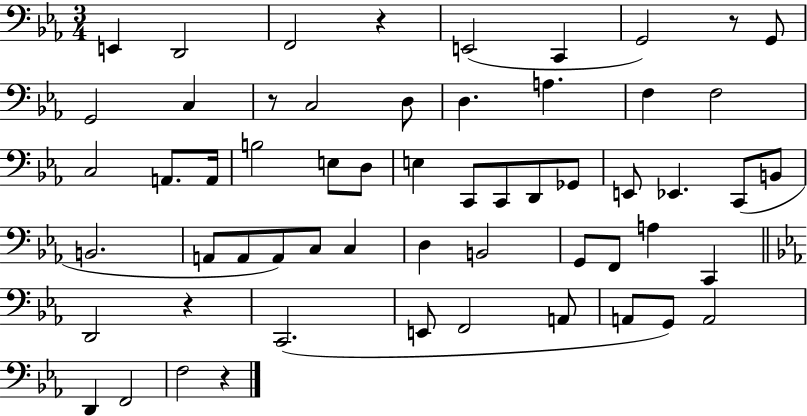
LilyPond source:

{
  \clef bass
  \numericTimeSignature
  \time 3/4
  \key ees \major
  e,4 d,2 | f,2 r4 | e,2( c,4 | g,2) r8 g,8 | \break g,2 c4 | r8 c2 d8 | d4. a4. | f4 f2 | \break c2 a,8. a,16 | b2 e8 d8 | e4 c,8 c,8 d,8 ges,8 | e,8 ees,4. c,8( b,8 | \break b,2. | a,8 a,8 a,8) c8 c4 | d4 b,2 | g,8 f,8 a4 c,4 | \break \bar "||" \break \key ees \major d,2 r4 | c,2.( | e,8 f,2 a,8 | a,8 g,8) a,2 | \break d,4 f,2 | f2 r4 | \bar "|."
}